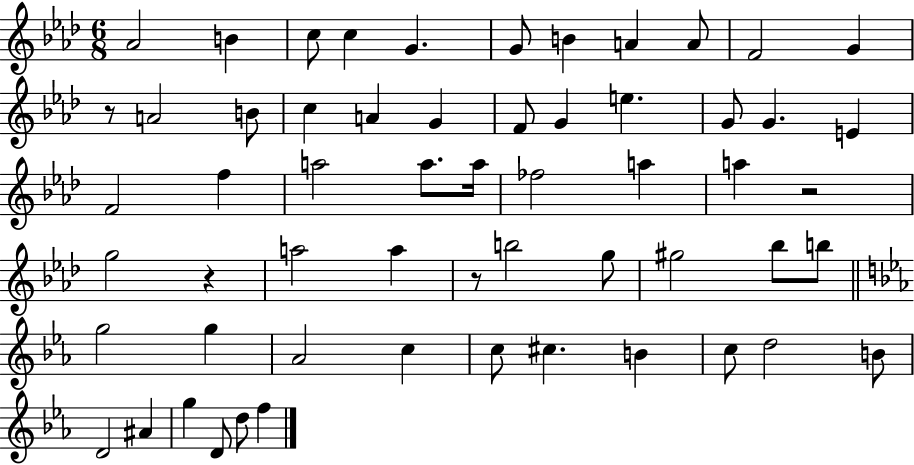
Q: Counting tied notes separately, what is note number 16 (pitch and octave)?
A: G4